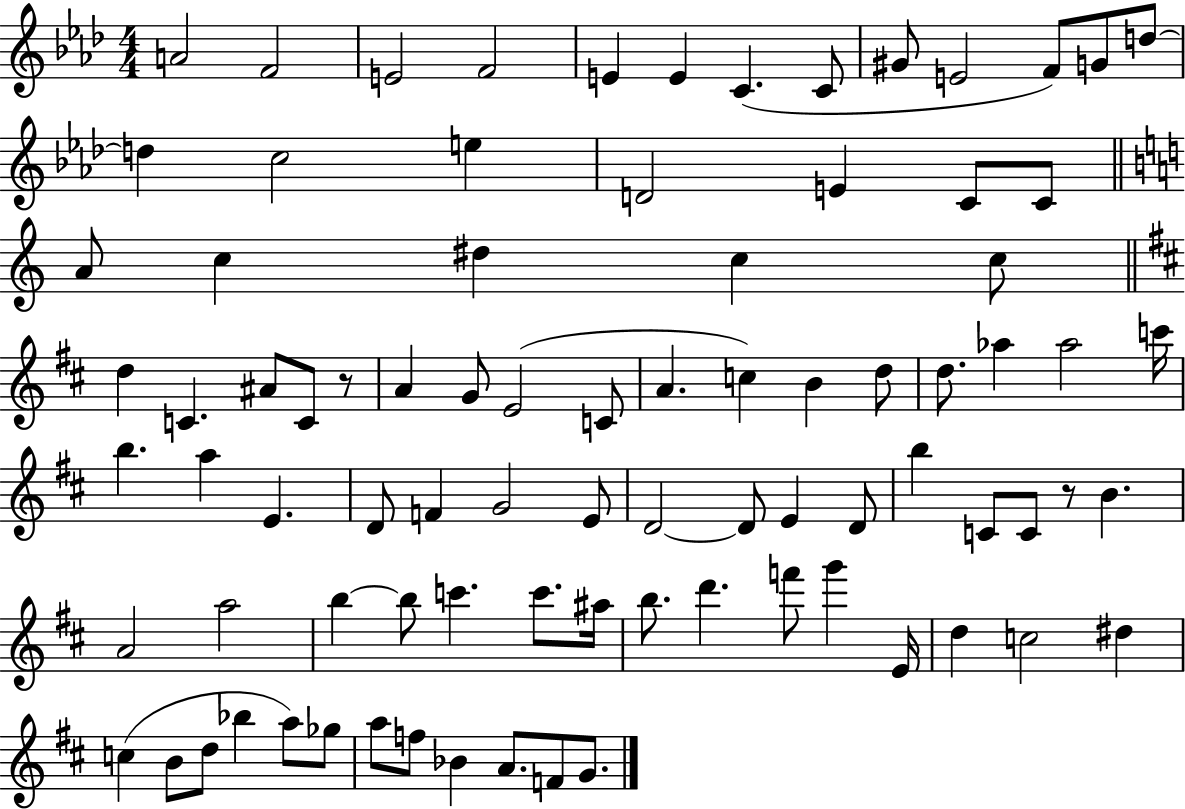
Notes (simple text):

A4/h F4/h E4/h F4/h E4/q E4/q C4/q. C4/e G#4/e E4/h F4/e G4/e D5/e D5/q C5/h E5/q D4/h E4/q C4/e C4/e A4/e C5/q D#5/q C5/q C5/e D5/q C4/q. A#4/e C4/e R/e A4/q G4/e E4/h C4/e A4/q. C5/q B4/q D5/e D5/e. Ab5/q Ab5/h C6/s B5/q. A5/q E4/q. D4/e F4/q G4/h E4/e D4/h D4/e E4/q D4/e B5/q C4/e C4/e R/e B4/q. A4/h A5/h B5/q B5/e C6/q. C6/e. A#5/s B5/e. D6/q. F6/e G6/q E4/s D5/q C5/h D#5/q C5/q B4/e D5/e Bb5/q A5/e Gb5/e A5/e F5/e Bb4/q A4/e. F4/e G4/e.